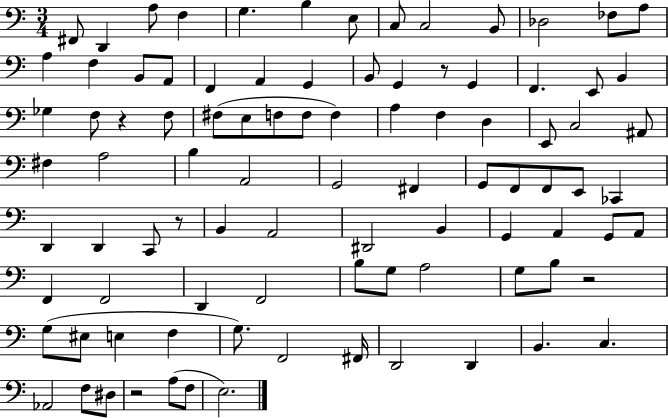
X:1
T:
M:3/4
L:1/8
K:C clef=bass
^F,, D,,2 A, =F,2 | G,3 B,2 E, | C, C,4 B,, | _D,4 _F, A, |
A,2 F,2 B,, A,, | F,,2 A,,2 G,,2 | B,, G,,2 z G,,2 | F,,3 E,, B,,2 |
_G,2 F, z2 F, | (^F, E, =F, =F, =F,2) | A,2 F,2 D,2 | E,, C,4 ^A,, |
^F,2 A,4 | B,2 A,,4 | G,,4 ^F,,2 | G,, F,, F,, E,, _C,,2 |
D,,2 D,,2 C,, z | B,,2 A,,4 | ^D,,4 B,,2 | G,,2 A,,2 G,, A,, |
F,,2 F,,4 | D,,2 F,,4 | B, G, A,4 | G, B, z4 |
(G, ^E, =E,2 F,2 | G,3/2) F,,4 ^F,,/2 | D,,4 D,,2 | B,,3 C,3 |
_A,,4 F, ^D, | z4 (A, F, | E,6) |]